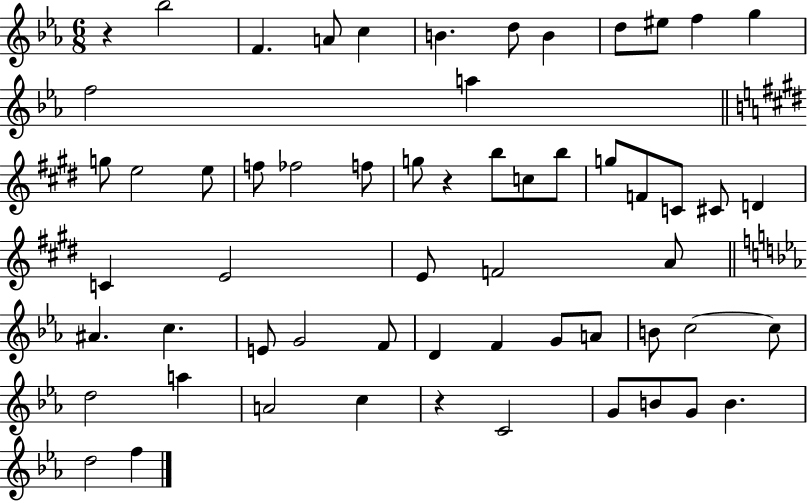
X:1
T:
M:6/8
L:1/8
K:Eb
z2 b4 | F3 =A c2 | =B3 d =B2 | d ^e f2 g2 |
f4 =a2 ||
K:E
=g e4 e | =f _f4 =f | =g z2 b =c b | =g =F =C ^C =D2 |
=C2 E4 | E =F4 A ||
K:Eb
^A3 c3 | =E G4 F | D2 F2 G =A | =B c4- c |
d4 =a2 | =A4 c2 | z2 C4 | G =B G =B3 |
d4 f2 |]